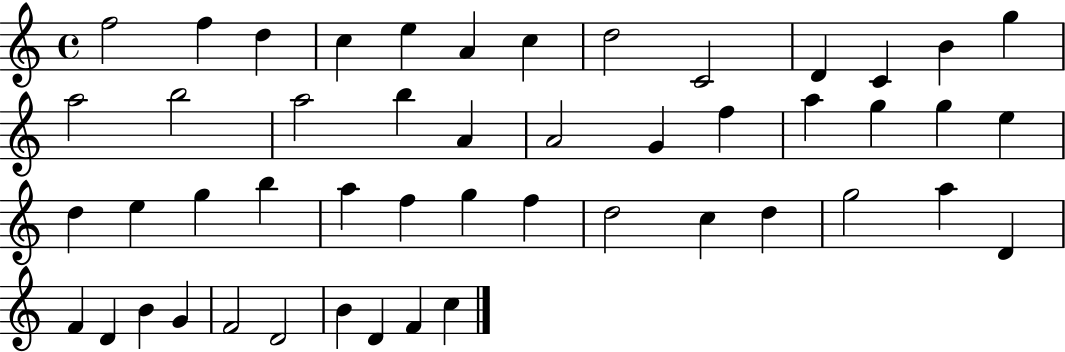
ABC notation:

X:1
T:
M:C
L:1/8
K:C
f4 f2 d2 | c2 e2 A2 c2 | d4 C4 | D2 C2 B2 g2 |
a4 b4 | a4 b2 A2 | A4 G2 f2 | a2 g2 g2 e2 |
d2 e2 g2 b2 | a2 f2 g2 f2 | d4 c2 d2 | g4 a2 D2 |
F2 D2 B2 G2 | F4 D4 | B2 D2 F2 c2 |]